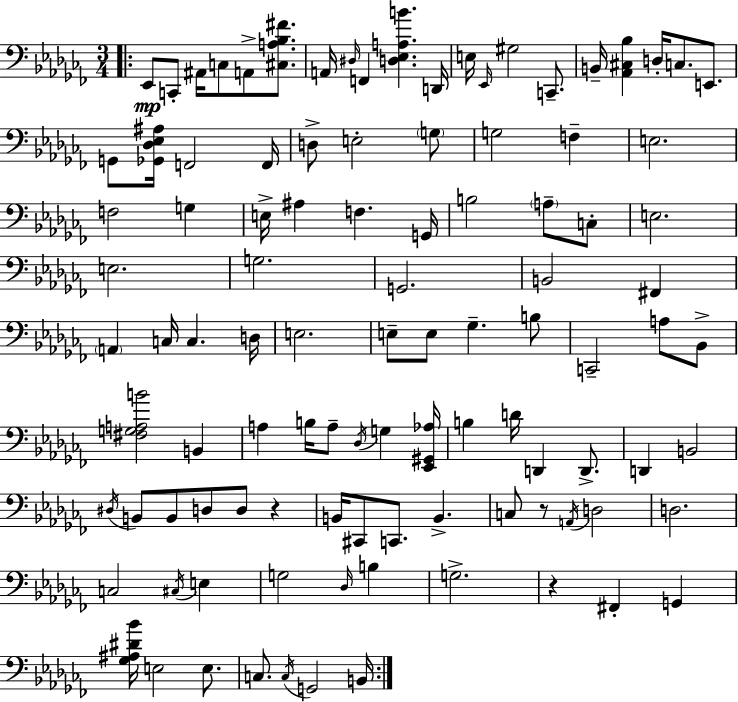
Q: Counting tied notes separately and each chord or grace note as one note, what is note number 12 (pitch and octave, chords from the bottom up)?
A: E3